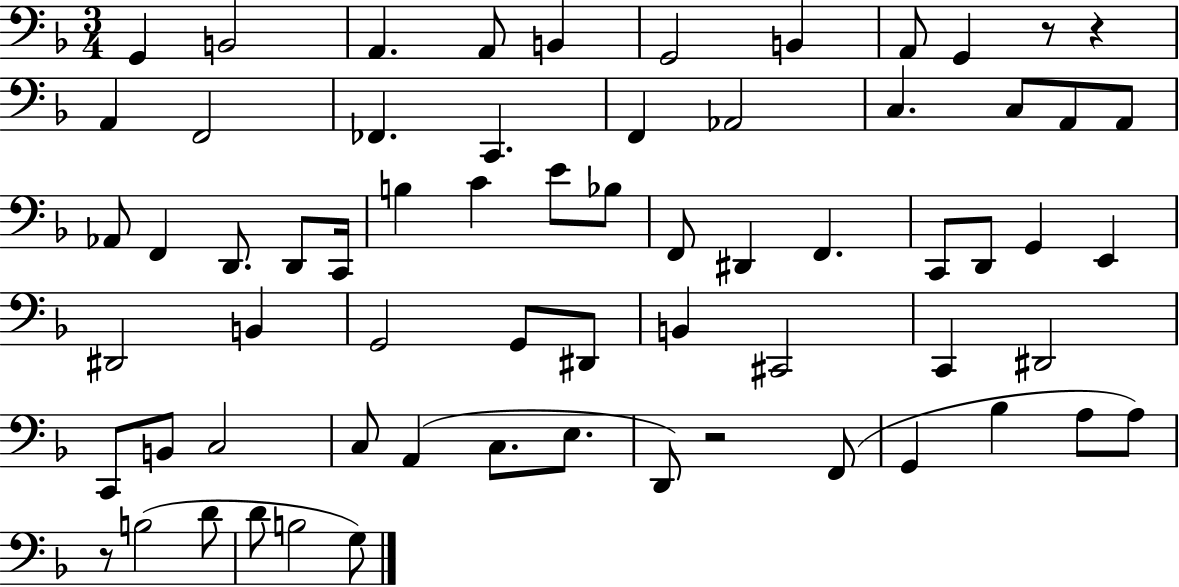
X:1
T:
M:3/4
L:1/8
K:F clef=bass
G,,2 =B,,4 | A,,3 A,, =B,,2 | G,,4 =B,,2 | A,, G,,2 z z2 |
A,,2 F,,4 | _F,,3 C,,3 | F,,2 _A,,4 | C,3 C, A,, A,, |
_A,, F,,2 D,,3/2 D,, C,,/2 | =B,2 C2 E _B, | F,, ^D,,2 F,,3 | C,, D,, G,,2 E,,2 |
^D,,4 =B,,2 | G,,4 G,, ^D,, | =B,,2 ^C,,4 | C,,2 ^D,,4 |
C,, =B,, C,4 | C, (A,,2 C,3/2 E,3/2 | D,,) z4 (F,, | G,,2 B,2 A, A,) |
z (=B,4 D | D =B,4 G,) |]